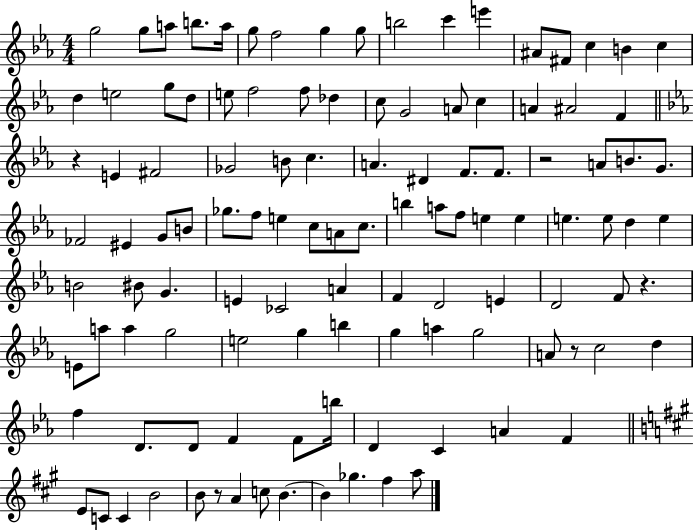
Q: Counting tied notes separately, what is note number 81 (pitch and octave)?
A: B5